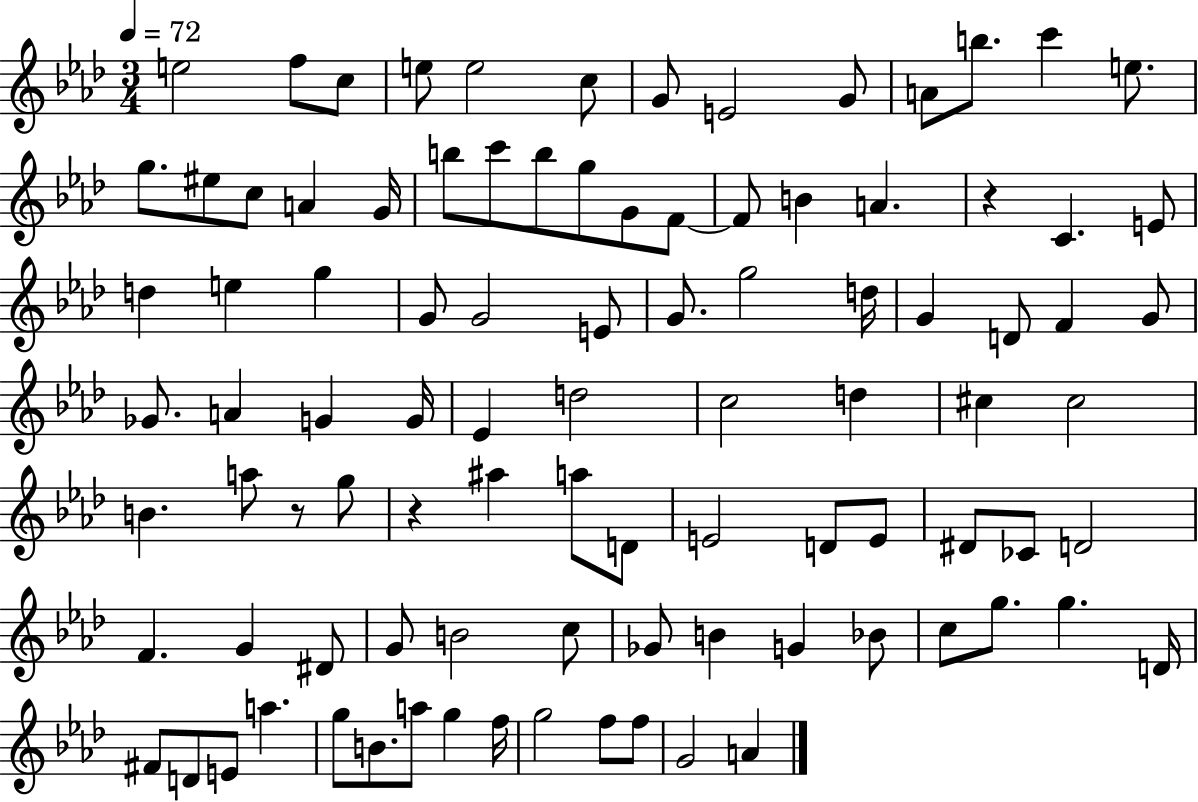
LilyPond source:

{
  \clef treble
  \numericTimeSignature
  \time 3/4
  \key aes \major
  \tempo 4 = 72
  e''2 f''8 c''8 | e''8 e''2 c''8 | g'8 e'2 g'8 | a'8 b''8. c'''4 e''8. | \break g''8. eis''8 c''8 a'4 g'16 | b''8 c'''8 b''8 g''8 g'8 f'8~ | f'8 b'4 a'4. | r4 c'4. e'8 | \break d''4 e''4 g''4 | g'8 g'2 e'8 | g'8. g''2 d''16 | g'4 d'8 f'4 g'8 | \break ges'8. a'4 g'4 g'16 | ees'4 d''2 | c''2 d''4 | cis''4 cis''2 | \break b'4. a''8 r8 g''8 | r4 ais''4 a''8 d'8 | e'2 d'8 e'8 | dis'8 ces'8 d'2 | \break f'4. g'4 dis'8 | g'8 b'2 c''8 | ges'8 b'4 g'4 bes'8 | c''8 g''8. g''4. d'16 | \break fis'8 d'8 e'8 a''4. | g''8 b'8. a''8 g''4 f''16 | g''2 f''8 f''8 | g'2 a'4 | \break \bar "|."
}